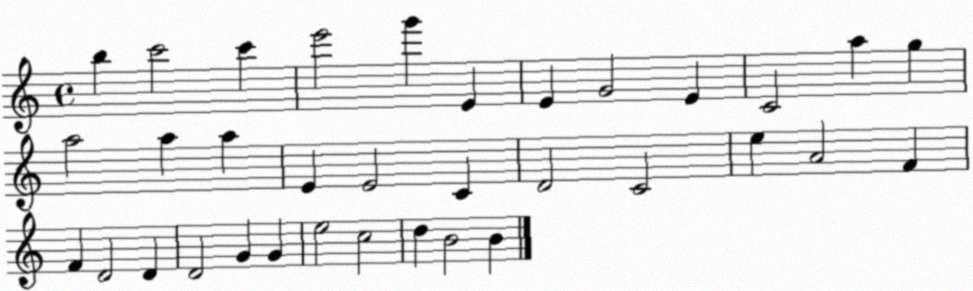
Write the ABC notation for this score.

X:1
T:
M:C
L:1/8
K:C
b2 c'4 c'2 | e'4 g'2 E2 | E2 G4 E2 | C4 a2 g2 |
a4 a2 a2 | E2 E4 C2 | D4 C4 | e2 A4 F2 |
F2 D4 D2 | D4 G2 G2 | e4 c4 | d2 B4 B2 |]